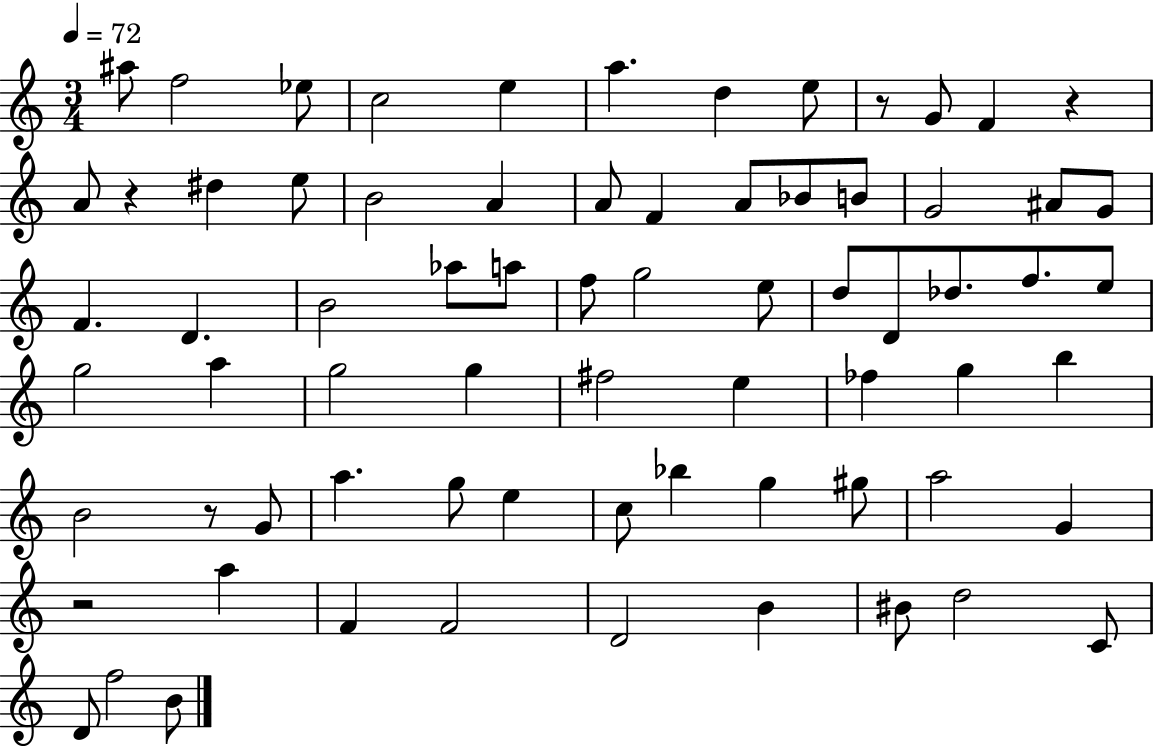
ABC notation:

X:1
T:
M:3/4
L:1/8
Q:1/4=72
K:C
^a f4 _e | c4 e2 | a3 d2 e | z G F2 z2 |
A z2 ^d2 e | B4 A2 | A F2 A _B =B | G4 ^A G |
F3 D3 | B4 _a =a | f g4 e | d D _d3/2 f3/2 e |
g4 a2 | g4 g2 | ^f4 e2 | _f2 g2 b2 |
B4 z G | a3 g e2 | c _b2 g2 ^g | a4 G2 |
z4 a2 | F2 F4 | D4 B2 | ^B d4 C |
D f4 B |]